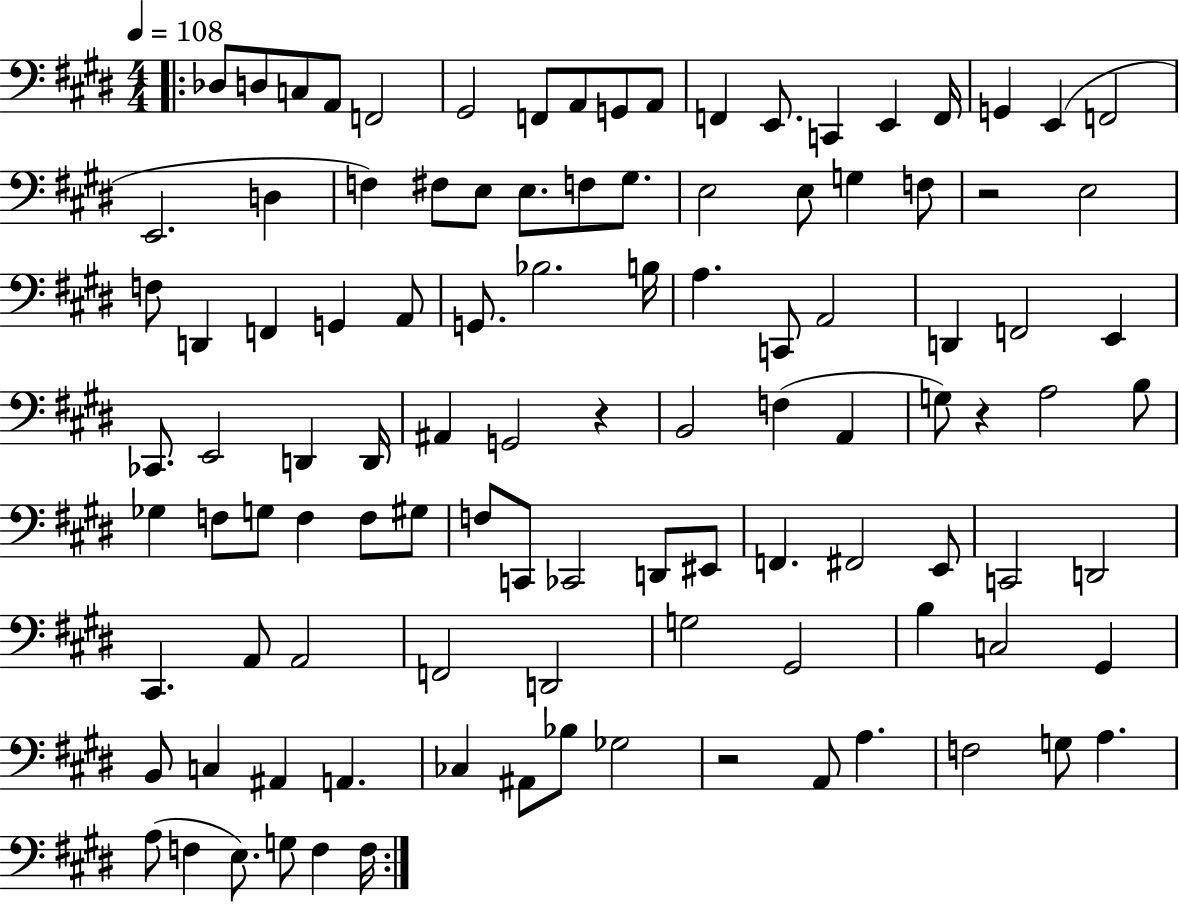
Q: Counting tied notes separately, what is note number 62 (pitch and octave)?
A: F3